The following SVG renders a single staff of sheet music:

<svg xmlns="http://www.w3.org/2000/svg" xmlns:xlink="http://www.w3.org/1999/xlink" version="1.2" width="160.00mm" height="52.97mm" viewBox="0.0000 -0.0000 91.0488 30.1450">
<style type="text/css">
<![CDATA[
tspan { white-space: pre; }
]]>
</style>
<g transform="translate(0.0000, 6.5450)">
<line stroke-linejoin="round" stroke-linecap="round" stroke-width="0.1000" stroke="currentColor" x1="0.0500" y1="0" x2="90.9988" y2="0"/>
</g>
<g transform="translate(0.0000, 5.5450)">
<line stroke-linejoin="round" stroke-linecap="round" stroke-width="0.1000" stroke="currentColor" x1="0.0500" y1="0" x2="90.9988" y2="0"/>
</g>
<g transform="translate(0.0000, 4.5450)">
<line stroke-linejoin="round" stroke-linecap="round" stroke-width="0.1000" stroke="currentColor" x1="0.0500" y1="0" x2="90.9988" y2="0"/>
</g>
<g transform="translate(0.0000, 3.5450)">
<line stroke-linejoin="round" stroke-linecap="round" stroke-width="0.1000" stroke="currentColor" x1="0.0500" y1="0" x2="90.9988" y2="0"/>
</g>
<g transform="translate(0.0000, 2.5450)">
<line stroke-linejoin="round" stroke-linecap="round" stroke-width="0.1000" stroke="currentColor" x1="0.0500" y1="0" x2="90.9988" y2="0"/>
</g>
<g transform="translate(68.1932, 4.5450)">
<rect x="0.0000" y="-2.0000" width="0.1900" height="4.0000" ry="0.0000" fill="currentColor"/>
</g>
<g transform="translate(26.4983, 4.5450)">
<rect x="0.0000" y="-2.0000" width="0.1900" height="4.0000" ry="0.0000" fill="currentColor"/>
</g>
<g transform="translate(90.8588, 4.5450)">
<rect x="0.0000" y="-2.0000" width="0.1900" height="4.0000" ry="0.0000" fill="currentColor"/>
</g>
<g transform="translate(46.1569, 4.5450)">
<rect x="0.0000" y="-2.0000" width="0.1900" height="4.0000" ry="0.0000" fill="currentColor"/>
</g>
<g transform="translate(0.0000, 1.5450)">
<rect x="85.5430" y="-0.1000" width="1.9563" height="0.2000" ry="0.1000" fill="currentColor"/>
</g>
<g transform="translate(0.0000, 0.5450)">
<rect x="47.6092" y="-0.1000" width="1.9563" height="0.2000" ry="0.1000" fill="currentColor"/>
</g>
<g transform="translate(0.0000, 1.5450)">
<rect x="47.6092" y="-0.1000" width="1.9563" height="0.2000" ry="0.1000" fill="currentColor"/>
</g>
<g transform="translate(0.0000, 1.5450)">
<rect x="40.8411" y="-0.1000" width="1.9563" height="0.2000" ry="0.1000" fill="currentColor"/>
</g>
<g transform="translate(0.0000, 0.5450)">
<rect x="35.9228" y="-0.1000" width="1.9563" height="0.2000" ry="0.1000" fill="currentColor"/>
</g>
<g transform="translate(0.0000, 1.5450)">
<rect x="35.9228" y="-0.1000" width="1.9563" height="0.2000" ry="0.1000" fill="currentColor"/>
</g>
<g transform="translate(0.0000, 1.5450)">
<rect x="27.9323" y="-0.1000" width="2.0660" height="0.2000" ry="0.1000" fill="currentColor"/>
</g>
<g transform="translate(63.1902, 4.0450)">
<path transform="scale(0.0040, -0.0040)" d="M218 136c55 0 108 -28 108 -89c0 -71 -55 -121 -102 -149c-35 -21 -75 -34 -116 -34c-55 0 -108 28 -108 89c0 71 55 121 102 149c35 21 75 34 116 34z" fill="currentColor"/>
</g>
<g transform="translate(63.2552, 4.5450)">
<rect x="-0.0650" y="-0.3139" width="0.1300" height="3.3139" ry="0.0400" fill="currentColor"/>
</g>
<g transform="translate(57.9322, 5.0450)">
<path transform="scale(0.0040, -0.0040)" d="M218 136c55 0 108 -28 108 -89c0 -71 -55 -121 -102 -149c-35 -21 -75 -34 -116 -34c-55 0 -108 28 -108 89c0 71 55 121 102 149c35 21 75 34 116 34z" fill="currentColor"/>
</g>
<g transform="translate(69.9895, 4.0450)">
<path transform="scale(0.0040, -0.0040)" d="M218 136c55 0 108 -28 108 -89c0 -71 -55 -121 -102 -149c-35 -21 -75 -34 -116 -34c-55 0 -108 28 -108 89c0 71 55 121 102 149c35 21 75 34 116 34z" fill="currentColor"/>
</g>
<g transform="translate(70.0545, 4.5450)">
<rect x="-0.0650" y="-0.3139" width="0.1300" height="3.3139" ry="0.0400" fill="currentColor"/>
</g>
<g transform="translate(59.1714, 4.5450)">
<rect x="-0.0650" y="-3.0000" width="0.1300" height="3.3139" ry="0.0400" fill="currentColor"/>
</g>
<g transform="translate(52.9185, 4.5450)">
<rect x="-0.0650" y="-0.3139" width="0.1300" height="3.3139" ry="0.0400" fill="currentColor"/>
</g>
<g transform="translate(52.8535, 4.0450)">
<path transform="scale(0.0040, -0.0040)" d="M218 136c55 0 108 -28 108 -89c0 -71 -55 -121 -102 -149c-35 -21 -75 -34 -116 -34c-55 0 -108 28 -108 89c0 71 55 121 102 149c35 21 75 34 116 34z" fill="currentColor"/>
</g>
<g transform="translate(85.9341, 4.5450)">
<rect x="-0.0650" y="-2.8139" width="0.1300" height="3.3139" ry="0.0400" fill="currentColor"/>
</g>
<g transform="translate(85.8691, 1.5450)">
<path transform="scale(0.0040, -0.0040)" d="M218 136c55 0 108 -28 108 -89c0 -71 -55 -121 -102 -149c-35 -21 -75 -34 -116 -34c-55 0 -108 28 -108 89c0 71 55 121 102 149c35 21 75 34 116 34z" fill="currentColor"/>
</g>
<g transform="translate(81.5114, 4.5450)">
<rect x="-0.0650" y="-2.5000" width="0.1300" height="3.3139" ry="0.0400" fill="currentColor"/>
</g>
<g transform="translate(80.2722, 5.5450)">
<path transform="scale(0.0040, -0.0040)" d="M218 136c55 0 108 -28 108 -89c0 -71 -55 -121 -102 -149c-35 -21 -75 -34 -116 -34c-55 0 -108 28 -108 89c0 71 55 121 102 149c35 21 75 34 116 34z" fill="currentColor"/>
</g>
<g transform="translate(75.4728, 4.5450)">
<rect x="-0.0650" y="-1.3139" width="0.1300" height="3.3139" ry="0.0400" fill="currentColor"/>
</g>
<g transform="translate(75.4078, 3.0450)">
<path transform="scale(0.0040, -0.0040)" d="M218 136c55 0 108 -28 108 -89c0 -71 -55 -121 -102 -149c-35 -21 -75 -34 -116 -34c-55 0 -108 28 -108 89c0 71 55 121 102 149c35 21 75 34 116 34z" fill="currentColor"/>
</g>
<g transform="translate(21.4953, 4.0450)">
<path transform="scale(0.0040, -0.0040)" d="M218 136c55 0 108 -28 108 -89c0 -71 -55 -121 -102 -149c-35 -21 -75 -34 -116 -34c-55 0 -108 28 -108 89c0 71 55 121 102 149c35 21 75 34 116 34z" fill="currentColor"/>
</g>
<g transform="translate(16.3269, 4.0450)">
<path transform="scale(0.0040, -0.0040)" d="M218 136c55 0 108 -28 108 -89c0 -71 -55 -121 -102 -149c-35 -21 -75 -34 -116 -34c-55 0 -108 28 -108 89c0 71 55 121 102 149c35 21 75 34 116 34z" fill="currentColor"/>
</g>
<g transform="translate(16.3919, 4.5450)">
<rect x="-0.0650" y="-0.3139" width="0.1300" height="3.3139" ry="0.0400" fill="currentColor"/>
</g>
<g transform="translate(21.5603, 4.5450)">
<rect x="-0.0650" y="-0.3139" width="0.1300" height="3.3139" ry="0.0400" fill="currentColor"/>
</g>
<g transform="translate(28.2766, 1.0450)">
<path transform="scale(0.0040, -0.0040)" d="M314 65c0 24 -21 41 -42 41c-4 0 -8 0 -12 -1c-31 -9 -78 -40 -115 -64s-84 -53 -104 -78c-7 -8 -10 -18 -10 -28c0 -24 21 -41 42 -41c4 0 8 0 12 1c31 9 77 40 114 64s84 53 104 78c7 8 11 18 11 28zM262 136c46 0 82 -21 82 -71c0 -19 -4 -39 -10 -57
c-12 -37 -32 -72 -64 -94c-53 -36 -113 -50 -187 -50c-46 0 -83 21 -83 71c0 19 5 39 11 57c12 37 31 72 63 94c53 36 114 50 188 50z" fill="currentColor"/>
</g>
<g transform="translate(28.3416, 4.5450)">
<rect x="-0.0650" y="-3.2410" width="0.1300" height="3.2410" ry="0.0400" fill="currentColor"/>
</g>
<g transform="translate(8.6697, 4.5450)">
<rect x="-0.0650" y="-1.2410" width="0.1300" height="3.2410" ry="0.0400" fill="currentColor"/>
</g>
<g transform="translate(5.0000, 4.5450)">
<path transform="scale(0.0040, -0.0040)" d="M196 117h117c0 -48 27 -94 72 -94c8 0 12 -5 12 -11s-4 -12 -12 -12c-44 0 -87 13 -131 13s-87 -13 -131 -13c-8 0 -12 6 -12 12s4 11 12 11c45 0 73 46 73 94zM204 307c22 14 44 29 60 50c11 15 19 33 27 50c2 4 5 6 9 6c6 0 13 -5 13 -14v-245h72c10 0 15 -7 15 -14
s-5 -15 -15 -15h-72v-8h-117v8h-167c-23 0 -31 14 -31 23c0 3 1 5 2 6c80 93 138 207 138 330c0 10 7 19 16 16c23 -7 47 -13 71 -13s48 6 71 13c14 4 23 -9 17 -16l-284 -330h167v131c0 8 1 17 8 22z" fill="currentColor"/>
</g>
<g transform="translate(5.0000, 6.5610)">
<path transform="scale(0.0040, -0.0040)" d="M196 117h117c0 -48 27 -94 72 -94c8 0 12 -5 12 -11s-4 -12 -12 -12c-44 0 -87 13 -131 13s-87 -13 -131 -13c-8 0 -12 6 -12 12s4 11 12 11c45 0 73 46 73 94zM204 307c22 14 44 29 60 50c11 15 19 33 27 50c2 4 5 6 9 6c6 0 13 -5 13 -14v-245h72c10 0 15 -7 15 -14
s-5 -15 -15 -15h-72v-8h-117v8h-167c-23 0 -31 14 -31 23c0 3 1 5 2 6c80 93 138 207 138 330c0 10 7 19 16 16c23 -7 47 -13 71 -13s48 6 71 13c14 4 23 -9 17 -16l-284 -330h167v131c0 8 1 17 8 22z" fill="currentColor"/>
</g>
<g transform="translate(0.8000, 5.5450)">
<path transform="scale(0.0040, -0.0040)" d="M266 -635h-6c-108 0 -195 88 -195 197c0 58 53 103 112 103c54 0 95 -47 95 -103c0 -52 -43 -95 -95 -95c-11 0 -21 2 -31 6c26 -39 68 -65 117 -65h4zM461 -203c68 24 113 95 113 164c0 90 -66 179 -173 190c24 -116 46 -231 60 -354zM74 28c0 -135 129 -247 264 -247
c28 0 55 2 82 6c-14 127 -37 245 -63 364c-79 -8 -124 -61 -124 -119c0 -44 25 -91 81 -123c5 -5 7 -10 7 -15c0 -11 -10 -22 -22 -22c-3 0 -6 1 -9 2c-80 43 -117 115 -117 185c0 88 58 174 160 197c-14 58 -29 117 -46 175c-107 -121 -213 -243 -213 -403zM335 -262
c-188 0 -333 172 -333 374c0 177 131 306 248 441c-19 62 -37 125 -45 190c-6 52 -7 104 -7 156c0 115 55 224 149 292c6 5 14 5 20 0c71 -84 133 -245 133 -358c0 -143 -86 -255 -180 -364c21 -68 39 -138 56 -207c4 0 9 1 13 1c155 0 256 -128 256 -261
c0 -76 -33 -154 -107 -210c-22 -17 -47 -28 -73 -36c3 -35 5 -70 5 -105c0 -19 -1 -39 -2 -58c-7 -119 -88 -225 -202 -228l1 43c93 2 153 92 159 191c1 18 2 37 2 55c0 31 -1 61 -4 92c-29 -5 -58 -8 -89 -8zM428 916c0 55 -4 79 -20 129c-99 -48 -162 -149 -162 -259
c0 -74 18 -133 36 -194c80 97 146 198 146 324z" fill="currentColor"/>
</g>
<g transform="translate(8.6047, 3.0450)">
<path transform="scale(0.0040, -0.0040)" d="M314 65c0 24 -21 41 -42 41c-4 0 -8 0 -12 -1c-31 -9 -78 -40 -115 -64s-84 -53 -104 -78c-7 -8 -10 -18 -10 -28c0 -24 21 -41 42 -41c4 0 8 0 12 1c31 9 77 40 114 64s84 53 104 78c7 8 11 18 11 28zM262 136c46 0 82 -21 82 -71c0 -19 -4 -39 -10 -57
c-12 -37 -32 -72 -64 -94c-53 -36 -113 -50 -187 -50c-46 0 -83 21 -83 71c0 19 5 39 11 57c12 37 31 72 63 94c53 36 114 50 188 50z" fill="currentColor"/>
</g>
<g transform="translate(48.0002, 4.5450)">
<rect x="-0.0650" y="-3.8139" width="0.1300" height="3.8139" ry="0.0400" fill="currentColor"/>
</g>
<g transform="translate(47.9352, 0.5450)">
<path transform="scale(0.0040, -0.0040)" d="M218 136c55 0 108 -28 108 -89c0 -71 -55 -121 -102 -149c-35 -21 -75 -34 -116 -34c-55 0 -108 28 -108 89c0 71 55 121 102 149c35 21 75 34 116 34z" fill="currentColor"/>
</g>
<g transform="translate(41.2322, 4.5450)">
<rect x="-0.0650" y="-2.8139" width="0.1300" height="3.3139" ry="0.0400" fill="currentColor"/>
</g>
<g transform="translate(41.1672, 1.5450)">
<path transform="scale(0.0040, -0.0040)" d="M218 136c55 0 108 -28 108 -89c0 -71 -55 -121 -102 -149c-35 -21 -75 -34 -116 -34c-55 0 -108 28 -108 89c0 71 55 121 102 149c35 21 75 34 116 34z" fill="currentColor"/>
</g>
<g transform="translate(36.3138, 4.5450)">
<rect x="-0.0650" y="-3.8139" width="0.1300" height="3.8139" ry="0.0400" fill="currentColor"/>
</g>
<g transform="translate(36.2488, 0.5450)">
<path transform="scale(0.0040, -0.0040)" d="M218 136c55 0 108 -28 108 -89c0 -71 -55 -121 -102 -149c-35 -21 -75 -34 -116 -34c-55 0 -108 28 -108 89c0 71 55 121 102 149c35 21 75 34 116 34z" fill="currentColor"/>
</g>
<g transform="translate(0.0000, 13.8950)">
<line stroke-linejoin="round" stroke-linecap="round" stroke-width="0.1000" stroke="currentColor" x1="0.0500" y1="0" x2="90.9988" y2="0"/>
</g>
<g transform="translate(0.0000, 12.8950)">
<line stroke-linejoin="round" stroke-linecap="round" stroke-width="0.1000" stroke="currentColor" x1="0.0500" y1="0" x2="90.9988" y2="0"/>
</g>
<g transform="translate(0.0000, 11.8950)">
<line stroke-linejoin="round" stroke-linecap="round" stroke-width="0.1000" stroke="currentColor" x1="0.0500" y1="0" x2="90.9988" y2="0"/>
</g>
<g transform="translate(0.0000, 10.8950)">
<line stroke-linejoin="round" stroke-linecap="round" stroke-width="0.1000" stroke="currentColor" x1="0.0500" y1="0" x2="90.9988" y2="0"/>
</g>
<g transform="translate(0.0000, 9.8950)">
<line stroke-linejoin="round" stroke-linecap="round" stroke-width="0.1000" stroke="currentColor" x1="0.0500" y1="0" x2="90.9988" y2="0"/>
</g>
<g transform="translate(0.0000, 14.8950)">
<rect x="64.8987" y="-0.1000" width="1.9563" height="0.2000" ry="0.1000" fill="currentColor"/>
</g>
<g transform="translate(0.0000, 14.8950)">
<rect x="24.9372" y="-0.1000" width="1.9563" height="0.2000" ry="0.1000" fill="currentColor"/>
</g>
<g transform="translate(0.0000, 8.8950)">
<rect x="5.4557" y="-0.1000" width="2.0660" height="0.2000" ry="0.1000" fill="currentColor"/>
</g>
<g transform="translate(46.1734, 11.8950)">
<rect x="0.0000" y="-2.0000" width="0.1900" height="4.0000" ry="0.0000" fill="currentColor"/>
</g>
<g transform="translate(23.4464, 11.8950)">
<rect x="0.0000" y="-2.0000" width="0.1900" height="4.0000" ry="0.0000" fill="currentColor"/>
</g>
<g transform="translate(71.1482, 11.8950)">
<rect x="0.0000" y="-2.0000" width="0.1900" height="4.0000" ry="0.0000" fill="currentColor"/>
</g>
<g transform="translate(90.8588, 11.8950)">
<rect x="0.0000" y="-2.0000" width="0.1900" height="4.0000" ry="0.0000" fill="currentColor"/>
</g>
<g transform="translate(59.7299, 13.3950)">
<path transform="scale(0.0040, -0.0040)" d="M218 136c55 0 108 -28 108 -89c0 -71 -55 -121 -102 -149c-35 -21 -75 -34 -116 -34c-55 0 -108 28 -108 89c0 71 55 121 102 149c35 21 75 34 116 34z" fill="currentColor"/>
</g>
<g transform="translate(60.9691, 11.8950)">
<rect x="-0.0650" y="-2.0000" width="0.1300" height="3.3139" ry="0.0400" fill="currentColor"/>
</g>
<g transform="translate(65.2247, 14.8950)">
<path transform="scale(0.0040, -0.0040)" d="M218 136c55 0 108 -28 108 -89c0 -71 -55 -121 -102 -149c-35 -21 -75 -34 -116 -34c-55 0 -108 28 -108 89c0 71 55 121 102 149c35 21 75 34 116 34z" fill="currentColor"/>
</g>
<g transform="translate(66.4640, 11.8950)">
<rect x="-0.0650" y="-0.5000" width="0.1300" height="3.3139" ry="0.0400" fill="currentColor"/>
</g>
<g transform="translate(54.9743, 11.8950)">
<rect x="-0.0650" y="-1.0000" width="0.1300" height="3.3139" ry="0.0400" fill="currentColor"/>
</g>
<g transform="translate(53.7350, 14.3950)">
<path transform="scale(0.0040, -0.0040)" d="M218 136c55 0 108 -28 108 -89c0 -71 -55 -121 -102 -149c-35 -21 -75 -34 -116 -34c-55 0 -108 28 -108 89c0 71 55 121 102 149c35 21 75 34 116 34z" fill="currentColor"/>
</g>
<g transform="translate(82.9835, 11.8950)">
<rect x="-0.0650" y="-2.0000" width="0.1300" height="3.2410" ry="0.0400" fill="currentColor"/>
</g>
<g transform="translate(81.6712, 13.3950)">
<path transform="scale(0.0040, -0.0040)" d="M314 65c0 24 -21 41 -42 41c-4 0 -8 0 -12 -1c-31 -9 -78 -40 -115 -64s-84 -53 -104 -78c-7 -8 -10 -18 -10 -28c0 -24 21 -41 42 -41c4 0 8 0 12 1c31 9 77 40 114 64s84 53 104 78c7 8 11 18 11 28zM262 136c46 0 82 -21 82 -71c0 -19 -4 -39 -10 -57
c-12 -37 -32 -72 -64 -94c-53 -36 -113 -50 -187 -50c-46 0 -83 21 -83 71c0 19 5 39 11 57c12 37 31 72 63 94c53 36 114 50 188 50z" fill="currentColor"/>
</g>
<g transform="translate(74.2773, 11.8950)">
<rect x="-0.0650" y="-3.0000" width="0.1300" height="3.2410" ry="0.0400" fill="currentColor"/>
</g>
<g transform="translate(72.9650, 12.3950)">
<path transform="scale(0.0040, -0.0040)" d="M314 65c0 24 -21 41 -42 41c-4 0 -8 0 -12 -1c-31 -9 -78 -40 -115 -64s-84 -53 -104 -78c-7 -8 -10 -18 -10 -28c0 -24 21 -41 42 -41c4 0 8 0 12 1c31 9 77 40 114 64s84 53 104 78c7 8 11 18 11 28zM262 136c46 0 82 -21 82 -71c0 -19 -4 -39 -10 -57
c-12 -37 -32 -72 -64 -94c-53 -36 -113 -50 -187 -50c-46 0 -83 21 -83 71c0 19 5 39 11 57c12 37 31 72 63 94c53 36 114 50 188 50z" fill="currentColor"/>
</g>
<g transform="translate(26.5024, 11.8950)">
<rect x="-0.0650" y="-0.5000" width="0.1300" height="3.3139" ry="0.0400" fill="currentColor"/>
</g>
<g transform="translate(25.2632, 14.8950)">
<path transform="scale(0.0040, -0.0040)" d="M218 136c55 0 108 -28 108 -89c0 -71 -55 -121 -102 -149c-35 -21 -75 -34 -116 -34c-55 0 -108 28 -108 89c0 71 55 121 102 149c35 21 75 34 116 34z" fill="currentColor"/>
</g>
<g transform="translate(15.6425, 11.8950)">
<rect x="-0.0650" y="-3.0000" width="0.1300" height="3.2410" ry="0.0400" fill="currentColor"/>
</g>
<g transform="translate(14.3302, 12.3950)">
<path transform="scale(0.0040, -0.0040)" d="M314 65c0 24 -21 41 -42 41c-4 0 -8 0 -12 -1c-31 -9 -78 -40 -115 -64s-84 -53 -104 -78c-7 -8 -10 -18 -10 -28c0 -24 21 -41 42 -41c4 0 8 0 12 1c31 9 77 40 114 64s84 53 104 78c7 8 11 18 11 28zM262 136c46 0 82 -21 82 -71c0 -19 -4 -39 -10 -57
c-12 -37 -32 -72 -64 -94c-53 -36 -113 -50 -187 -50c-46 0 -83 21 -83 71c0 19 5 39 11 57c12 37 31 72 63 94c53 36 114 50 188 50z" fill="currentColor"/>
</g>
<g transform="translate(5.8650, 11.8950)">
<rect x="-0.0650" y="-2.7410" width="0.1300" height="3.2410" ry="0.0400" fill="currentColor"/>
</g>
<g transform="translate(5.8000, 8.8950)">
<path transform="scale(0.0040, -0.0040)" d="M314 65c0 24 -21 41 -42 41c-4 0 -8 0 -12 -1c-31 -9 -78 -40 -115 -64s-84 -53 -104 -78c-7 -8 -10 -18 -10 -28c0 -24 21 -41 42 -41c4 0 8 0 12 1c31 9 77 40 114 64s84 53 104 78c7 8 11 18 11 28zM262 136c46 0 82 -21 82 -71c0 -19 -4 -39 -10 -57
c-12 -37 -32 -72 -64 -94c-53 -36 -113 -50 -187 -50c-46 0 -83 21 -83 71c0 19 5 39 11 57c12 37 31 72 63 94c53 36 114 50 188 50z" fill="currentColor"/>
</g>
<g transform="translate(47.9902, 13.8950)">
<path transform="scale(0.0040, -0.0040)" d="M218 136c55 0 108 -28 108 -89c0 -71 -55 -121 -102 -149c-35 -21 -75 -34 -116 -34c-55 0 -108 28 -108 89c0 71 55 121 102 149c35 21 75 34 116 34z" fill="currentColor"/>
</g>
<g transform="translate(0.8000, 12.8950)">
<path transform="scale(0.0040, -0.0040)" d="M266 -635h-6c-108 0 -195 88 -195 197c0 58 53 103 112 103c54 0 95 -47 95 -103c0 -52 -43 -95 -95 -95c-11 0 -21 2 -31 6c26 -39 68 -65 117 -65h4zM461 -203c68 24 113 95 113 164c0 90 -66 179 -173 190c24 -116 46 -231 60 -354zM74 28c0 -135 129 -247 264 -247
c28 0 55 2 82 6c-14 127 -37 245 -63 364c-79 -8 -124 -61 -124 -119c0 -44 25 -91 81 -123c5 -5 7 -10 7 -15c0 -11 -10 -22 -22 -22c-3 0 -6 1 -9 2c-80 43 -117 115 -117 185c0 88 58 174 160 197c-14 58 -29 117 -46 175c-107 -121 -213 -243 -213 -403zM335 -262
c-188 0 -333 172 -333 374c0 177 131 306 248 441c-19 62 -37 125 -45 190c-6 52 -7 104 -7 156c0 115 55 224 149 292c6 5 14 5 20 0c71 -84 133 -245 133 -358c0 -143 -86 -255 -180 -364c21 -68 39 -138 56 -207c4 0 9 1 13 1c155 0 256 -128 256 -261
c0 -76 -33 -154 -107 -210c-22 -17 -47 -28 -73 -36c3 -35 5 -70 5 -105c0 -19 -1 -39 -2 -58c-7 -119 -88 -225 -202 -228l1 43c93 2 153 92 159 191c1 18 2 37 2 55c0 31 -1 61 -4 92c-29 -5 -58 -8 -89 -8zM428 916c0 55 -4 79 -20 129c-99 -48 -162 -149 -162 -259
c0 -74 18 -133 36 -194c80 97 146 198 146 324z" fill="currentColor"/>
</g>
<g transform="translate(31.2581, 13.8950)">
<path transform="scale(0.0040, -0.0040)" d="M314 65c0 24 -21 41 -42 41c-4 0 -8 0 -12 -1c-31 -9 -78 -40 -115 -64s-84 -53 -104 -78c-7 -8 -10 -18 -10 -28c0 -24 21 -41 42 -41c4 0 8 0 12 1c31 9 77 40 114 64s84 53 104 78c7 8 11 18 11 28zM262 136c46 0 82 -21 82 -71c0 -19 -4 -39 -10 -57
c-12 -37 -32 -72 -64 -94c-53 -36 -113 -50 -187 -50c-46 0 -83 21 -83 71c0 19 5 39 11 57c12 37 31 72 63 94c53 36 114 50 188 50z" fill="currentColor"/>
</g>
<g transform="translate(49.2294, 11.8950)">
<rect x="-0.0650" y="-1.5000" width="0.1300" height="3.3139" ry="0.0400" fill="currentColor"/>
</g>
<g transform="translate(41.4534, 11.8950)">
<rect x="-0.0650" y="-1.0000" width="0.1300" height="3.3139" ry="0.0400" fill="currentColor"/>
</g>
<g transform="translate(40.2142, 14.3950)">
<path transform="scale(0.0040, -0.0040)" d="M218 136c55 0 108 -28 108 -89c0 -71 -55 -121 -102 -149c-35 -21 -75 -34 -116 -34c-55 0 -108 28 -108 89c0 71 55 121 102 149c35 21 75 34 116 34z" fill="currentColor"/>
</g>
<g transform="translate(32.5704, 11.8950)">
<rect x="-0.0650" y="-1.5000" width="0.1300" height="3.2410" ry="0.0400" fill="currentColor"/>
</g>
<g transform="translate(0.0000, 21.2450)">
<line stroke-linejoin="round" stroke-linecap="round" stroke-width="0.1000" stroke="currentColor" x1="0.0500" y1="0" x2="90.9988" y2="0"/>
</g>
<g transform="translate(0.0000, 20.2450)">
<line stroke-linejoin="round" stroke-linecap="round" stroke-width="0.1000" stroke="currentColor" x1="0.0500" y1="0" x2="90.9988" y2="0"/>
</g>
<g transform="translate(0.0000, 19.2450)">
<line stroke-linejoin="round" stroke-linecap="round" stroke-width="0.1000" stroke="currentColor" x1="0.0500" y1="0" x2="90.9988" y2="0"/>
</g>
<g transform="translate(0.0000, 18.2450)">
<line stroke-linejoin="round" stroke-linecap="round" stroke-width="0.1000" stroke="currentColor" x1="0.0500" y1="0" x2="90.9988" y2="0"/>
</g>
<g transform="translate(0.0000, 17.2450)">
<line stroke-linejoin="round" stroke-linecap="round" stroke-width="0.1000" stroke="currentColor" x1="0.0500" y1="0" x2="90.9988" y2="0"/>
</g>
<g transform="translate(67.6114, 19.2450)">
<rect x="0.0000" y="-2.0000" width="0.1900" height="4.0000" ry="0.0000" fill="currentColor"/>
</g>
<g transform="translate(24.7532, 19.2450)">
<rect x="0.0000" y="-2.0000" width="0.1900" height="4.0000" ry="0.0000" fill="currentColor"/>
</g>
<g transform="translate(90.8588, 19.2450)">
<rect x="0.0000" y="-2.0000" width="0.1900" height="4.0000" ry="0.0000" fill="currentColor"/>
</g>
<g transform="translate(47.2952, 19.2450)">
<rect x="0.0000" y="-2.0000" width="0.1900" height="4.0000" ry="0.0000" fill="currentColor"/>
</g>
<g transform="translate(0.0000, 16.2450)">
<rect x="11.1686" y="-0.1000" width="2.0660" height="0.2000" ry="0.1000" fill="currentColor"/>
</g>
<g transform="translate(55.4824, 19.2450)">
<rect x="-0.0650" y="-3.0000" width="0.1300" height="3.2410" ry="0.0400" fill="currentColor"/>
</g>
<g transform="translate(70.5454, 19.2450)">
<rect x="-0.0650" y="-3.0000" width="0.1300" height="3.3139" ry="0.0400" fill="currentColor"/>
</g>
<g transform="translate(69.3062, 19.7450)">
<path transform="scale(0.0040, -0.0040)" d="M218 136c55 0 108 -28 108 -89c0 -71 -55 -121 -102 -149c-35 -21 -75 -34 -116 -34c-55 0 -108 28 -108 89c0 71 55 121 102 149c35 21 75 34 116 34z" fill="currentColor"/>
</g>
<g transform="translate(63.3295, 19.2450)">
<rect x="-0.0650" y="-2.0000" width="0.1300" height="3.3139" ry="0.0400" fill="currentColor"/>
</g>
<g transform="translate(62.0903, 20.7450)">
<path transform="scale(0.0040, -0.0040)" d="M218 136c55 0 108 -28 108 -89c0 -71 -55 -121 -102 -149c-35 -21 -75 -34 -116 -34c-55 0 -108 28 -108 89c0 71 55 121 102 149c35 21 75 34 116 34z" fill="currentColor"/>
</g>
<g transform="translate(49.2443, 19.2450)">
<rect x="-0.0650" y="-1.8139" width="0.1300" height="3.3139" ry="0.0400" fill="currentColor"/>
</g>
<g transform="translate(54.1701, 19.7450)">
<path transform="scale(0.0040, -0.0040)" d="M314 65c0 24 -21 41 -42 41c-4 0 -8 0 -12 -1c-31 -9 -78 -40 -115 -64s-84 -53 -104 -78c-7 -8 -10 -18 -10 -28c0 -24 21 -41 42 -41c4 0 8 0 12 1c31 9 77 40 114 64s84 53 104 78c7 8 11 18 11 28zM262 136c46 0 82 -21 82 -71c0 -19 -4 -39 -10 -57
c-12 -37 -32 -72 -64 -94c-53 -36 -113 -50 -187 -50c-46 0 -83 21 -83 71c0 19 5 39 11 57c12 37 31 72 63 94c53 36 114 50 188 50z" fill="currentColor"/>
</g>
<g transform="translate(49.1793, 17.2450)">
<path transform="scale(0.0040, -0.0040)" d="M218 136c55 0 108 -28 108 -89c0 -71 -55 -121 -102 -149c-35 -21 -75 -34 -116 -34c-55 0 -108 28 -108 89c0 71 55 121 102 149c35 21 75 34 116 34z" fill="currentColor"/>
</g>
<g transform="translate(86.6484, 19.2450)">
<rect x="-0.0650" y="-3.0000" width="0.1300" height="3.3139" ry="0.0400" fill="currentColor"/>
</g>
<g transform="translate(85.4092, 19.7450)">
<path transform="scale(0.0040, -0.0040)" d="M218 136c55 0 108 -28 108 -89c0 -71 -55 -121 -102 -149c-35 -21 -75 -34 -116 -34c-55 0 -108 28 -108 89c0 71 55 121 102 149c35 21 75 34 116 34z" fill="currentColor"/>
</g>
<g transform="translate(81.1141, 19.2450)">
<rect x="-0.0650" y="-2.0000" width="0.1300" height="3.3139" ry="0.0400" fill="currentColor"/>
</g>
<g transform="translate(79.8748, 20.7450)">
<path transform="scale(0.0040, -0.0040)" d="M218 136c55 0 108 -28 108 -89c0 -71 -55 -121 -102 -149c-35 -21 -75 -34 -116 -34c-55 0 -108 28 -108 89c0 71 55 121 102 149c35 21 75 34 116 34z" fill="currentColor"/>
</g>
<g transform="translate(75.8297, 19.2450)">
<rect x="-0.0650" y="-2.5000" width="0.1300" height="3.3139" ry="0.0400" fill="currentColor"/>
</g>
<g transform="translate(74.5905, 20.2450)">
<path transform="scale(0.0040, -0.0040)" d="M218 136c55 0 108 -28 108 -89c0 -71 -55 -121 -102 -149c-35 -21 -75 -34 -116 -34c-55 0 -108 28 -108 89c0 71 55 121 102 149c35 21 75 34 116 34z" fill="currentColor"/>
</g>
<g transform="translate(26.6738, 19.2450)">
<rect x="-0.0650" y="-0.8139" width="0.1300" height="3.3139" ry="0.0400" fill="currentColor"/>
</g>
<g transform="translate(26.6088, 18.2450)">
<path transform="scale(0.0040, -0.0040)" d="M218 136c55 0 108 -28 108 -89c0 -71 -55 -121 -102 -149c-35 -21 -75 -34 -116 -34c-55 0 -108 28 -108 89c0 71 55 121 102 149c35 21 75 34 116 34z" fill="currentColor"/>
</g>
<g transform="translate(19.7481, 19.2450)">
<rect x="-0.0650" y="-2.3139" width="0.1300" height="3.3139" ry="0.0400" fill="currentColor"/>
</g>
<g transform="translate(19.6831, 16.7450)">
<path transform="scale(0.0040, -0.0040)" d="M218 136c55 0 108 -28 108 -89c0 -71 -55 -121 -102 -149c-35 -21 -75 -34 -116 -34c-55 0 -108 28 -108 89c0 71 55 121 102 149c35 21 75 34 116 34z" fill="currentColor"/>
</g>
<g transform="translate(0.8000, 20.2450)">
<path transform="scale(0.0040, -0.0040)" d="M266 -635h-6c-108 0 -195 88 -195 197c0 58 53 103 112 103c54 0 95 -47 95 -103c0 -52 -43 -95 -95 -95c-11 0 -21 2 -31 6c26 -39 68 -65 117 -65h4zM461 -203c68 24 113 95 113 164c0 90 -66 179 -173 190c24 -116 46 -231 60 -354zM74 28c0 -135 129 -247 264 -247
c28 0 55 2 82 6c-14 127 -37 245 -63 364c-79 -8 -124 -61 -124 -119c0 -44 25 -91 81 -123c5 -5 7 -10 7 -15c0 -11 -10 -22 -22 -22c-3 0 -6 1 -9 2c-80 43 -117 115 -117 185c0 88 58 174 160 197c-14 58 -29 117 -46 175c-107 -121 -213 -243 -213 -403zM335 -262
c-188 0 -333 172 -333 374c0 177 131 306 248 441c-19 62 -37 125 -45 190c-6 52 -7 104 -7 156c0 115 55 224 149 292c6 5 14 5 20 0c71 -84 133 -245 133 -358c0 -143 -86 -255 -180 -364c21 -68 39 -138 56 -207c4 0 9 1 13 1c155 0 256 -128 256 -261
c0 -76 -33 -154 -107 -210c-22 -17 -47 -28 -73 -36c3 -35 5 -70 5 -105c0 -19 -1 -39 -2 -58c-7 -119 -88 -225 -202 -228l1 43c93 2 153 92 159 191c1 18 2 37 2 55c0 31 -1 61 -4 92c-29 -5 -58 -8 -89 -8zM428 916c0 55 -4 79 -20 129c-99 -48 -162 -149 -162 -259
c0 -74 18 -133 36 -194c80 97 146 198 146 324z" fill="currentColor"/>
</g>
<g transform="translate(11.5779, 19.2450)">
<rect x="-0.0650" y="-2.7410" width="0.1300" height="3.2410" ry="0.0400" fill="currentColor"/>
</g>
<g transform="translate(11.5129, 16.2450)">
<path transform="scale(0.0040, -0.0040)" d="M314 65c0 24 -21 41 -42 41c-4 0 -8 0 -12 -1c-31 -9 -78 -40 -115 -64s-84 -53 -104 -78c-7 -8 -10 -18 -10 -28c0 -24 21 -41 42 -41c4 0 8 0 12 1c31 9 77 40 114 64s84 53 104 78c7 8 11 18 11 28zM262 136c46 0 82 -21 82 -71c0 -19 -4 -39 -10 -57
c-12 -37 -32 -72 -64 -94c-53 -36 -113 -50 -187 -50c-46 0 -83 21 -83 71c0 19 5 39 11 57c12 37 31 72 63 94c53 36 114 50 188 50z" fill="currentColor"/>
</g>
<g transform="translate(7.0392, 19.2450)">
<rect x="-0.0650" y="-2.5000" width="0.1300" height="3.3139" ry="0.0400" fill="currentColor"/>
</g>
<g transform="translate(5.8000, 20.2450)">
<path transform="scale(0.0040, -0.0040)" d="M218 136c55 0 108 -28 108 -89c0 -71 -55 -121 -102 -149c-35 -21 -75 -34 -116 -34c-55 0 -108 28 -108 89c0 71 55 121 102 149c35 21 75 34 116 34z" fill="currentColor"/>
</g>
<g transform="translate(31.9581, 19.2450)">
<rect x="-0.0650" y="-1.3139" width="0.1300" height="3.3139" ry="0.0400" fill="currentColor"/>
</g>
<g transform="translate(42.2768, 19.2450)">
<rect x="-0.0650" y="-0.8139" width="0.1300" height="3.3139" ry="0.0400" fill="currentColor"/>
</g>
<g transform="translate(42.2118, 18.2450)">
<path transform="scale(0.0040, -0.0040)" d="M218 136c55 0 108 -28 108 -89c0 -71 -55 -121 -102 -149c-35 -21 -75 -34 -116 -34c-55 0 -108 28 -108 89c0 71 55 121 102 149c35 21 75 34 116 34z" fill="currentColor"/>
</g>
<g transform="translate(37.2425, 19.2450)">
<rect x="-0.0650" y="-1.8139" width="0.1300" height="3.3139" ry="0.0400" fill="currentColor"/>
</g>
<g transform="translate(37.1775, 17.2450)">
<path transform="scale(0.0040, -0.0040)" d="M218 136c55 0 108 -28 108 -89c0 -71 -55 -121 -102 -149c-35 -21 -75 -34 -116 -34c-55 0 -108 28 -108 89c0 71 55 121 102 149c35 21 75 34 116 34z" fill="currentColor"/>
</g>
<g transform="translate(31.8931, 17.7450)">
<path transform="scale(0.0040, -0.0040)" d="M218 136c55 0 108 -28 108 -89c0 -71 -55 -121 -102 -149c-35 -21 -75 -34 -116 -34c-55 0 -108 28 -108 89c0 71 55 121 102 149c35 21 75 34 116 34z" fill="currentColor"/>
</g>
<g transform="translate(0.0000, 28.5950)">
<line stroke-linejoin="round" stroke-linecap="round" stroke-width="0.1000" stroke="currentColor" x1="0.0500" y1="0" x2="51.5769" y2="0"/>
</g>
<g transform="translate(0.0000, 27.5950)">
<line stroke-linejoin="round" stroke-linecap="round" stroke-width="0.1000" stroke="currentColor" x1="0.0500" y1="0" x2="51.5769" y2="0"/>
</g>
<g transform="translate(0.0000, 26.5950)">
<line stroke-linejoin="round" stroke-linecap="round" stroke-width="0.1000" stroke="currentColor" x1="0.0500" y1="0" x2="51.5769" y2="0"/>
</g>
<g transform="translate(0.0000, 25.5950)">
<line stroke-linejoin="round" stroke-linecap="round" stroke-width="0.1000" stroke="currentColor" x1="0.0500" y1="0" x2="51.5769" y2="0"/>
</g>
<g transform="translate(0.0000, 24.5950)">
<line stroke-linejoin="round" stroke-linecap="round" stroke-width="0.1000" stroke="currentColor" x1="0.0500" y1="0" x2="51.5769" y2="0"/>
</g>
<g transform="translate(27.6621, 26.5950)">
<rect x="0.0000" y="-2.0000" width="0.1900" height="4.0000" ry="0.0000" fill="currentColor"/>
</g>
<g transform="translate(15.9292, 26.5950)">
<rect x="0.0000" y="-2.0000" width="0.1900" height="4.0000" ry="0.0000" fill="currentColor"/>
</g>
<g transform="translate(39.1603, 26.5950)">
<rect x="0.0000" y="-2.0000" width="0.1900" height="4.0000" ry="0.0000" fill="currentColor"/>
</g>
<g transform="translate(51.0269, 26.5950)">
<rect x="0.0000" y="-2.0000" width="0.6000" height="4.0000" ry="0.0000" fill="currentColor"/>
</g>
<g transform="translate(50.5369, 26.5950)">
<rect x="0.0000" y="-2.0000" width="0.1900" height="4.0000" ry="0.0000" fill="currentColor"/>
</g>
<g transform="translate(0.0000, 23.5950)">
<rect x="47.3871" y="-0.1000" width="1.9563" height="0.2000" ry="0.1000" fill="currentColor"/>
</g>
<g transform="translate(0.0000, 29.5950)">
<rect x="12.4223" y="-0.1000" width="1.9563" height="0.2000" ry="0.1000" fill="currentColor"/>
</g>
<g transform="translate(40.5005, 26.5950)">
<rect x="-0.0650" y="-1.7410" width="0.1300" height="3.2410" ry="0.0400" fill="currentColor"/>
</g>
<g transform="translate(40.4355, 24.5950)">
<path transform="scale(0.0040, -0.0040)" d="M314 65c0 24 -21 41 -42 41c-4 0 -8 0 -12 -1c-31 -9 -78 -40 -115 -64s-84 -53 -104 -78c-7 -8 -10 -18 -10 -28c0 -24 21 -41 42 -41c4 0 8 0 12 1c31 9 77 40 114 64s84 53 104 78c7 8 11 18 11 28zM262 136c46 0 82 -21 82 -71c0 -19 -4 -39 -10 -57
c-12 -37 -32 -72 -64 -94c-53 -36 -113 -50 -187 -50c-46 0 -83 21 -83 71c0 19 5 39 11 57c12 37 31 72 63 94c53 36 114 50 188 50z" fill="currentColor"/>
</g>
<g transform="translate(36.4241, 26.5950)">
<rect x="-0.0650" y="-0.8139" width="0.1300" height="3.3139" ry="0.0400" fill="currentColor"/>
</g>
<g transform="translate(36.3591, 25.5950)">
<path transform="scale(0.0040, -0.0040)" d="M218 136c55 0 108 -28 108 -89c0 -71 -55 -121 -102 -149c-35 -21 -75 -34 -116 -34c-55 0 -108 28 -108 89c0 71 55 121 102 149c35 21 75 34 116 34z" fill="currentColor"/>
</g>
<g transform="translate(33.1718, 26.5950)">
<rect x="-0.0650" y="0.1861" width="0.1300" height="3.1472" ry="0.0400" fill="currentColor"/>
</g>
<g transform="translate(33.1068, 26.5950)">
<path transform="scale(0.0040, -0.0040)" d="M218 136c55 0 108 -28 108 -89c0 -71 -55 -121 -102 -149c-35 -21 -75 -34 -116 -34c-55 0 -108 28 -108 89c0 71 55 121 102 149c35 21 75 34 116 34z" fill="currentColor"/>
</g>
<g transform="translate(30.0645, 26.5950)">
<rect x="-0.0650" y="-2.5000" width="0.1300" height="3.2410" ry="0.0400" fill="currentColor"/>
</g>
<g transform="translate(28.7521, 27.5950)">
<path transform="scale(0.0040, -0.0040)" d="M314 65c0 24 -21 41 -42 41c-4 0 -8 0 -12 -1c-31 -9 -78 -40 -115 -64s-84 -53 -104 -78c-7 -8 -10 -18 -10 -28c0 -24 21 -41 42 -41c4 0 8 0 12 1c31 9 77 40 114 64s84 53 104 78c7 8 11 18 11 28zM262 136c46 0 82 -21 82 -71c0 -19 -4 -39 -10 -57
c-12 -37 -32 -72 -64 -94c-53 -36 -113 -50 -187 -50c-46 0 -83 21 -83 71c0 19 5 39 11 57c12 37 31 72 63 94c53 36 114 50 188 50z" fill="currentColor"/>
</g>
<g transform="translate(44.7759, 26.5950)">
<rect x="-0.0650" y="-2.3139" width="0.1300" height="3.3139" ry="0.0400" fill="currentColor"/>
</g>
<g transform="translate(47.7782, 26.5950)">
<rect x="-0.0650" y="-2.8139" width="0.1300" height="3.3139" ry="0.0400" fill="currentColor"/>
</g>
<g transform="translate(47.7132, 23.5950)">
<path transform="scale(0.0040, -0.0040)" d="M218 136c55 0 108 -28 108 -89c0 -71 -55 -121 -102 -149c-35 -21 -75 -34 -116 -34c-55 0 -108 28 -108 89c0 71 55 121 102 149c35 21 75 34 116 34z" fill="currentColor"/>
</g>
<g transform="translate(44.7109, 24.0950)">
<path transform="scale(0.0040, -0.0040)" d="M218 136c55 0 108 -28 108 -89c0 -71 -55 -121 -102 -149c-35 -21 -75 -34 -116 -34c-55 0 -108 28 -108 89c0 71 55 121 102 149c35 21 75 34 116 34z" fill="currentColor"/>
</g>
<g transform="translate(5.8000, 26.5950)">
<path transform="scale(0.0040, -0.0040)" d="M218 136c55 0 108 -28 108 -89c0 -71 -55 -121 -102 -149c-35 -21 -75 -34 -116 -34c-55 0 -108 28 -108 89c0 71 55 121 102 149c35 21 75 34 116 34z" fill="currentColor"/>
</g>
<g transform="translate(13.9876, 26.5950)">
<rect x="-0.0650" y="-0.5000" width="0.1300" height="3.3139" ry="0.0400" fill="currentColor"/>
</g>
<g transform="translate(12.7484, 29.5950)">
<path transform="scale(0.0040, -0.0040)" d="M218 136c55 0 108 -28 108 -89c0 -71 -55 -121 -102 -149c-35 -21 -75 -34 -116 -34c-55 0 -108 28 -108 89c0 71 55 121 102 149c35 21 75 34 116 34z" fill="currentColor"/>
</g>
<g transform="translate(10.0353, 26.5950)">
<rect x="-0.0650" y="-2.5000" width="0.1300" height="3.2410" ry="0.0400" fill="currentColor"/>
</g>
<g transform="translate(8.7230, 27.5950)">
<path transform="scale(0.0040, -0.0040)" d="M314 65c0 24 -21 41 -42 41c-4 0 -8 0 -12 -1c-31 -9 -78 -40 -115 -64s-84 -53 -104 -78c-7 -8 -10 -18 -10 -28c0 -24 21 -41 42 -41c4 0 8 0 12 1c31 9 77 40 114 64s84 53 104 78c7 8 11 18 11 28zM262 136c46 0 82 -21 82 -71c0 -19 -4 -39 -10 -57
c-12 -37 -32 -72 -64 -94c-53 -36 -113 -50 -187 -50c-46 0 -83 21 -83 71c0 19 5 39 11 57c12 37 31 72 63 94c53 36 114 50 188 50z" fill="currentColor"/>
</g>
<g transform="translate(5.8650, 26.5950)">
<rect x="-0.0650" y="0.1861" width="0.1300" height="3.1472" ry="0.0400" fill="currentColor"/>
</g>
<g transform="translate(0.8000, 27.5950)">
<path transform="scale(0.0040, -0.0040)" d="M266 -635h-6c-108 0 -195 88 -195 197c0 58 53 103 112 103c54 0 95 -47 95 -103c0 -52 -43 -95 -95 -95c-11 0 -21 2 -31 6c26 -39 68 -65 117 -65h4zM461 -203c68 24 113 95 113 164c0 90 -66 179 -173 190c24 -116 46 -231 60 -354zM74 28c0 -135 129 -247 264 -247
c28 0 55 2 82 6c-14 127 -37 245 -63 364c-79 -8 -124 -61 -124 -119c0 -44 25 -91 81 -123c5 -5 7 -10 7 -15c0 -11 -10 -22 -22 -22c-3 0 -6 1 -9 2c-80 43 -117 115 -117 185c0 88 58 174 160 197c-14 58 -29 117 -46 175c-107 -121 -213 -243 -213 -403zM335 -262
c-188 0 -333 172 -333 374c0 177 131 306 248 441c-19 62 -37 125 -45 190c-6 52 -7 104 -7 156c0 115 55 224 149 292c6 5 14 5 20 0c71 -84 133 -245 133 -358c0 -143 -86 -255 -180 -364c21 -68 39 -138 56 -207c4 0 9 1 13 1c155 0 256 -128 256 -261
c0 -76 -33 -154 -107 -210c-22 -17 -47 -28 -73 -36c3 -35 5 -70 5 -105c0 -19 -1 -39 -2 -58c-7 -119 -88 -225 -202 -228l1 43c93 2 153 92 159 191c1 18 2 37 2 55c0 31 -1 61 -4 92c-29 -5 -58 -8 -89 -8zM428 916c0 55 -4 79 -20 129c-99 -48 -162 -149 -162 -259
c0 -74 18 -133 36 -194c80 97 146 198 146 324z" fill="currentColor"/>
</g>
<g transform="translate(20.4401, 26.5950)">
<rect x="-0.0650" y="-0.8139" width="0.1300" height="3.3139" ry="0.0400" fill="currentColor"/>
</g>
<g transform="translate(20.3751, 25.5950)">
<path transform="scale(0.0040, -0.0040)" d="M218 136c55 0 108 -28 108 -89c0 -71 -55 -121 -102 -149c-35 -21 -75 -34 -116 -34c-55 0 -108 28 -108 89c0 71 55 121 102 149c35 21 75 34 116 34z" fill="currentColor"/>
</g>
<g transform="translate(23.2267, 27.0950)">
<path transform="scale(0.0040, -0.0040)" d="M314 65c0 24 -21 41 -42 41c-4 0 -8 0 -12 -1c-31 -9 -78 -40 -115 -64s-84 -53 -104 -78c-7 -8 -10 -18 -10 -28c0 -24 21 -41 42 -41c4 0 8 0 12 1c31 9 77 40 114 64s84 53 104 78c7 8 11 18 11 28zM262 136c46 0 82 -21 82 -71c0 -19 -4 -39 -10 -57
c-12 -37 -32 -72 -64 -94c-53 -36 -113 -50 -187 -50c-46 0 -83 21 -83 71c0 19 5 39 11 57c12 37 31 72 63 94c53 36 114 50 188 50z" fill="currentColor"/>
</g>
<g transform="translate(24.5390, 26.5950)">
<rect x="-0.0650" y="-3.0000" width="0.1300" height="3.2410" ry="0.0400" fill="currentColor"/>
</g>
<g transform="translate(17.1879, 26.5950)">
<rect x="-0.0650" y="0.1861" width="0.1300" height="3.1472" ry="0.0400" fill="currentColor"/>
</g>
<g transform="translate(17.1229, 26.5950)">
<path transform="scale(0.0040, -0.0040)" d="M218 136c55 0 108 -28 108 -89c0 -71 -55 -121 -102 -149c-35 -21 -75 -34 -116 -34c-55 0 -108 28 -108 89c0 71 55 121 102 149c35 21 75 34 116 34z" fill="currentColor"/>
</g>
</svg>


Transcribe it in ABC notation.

X:1
T:
M:4/4
L:1/8
K:C
e4 c2 c2 | b4 c'2 a2 | c'2 c2 A2 c2 | c2 e2 G2 a2 |
a4 A4 | C2 E4 D2 | E2 D2 F2 C2 | A4 F4 |
G2 a4 g2 | d2 e2 f2 d2 | f2 A4 F2 | A2 G2 F2 A2 |
B2 G4 C2 | B2 d2 A4 | G4 B2 d2 | f4 g2 a2 |]